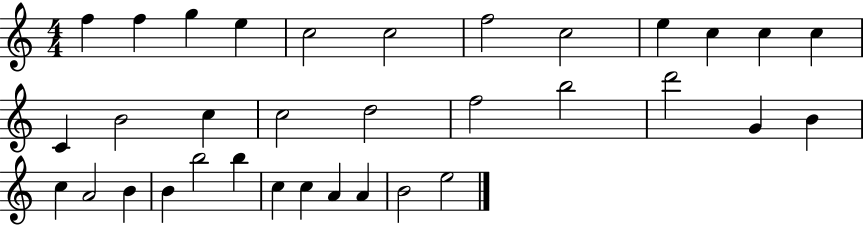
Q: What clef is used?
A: treble